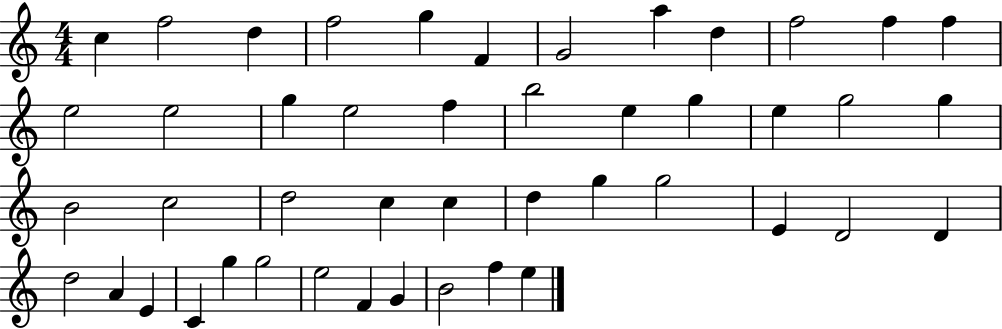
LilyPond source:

{
  \clef treble
  \numericTimeSignature
  \time 4/4
  \key c \major
  c''4 f''2 d''4 | f''2 g''4 f'4 | g'2 a''4 d''4 | f''2 f''4 f''4 | \break e''2 e''2 | g''4 e''2 f''4 | b''2 e''4 g''4 | e''4 g''2 g''4 | \break b'2 c''2 | d''2 c''4 c''4 | d''4 g''4 g''2 | e'4 d'2 d'4 | \break d''2 a'4 e'4 | c'4 g''4 g''2 | e''2 f'4 g'4 | b'2 f''4 e''4 | \break \bar "|."
}